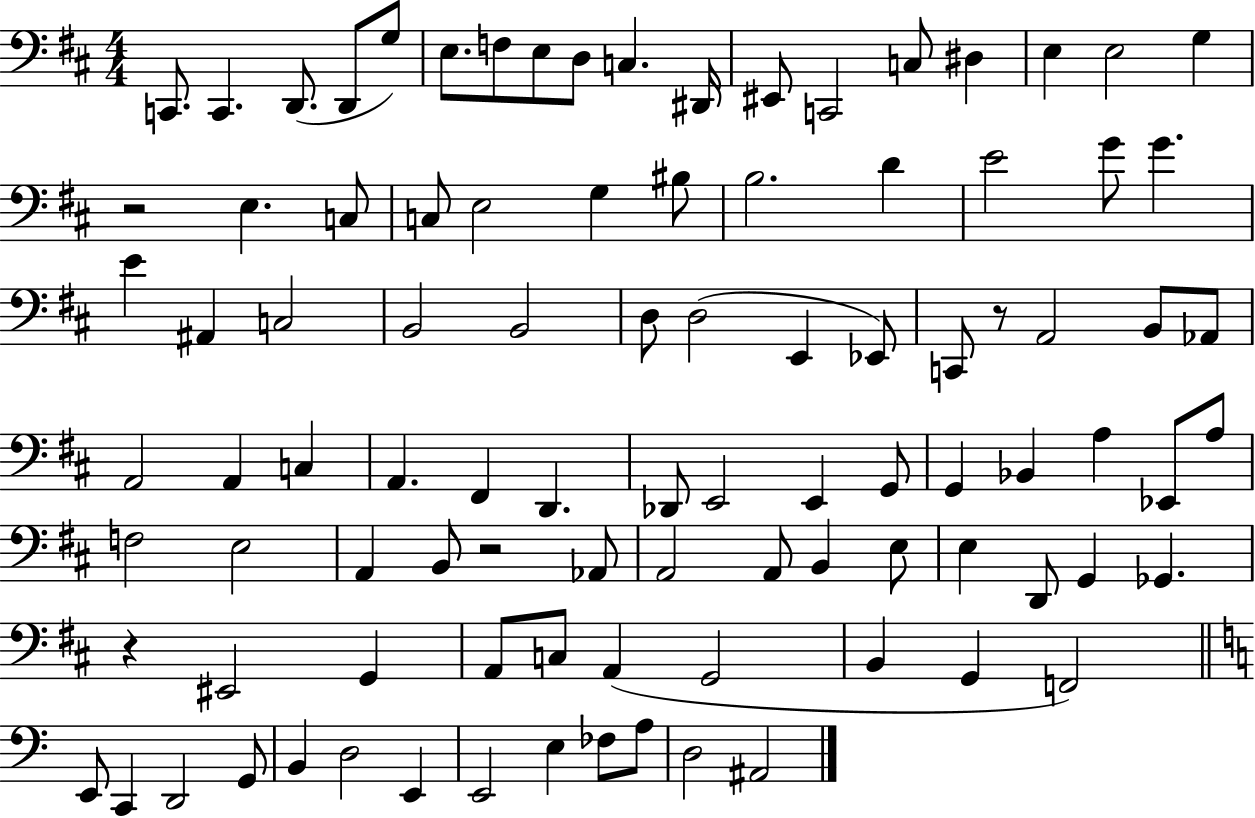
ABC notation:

X:1
T:
M:4/4
L:1/8
K:D clef=bass
=C,,3/2 =C,,3 (D,,3/2 D,, G,) | E,3/2 =F, E, D, =C,3 ^D,,/2 | ^E,, =C,,4 =C, ^D,2 | E,2 E,4 G,2 |
z4 E,3 =C, | =C, E,4 G,2 ^B, | B,6 D2 | E4 G G3 |
E2 ^A,,2 =C,4 | B,,4 B,,4 | D, (D,4 E,,2 _E,,) | =C,, z A,,4 B,, _A,, |
A,,4 A,,2 =C,2 | A,,3 F,,2 D,,3 | _D,, E,,4 E,,2 G,, | G,,2 _B,,2 A,2 _E,, A, |
=F,4 E,4 | A,,2 B,, z4 _A,, | A,,4 A,, B,,2 E, | E,2 D,, G,,2 _G,,3 |
z2 ^E,,4 G,,2 | A,, =C, (A,,2 G,,4 | B,,2 G,,2 =F,,4) ||
K:Am clef=bass
E,, C,,2 D,,4 G,, | B,,2 D,4 E,,2 | E,,4 E,2 _F, A, | D,4 ^A,,4 |]